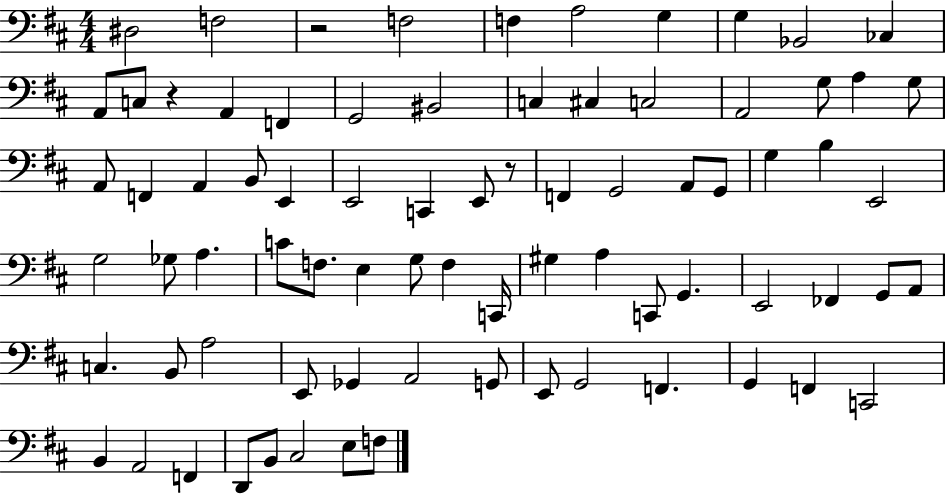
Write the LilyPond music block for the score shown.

{
  \clef bass
  \numericTimeSignature
  \time 4/4
  \key d \major
  dis2 f2 | r2 f2 | f4 a2 g4 | g4 bes,2 ces4 | \break a,8 c8 r4 a,4 f,4 | g,2 bis,2 | c4 cis4 c2 | a,2 g8 a4 g8 | \break a,8 f,4 a,4 b,8 e,4 | e,2 c,4 e,8 r8 | f,4 g,2 a,8 g,8 | g4 b4 e,2 | \break g2 ges8 a4. | c'8 f8. e4 g8 f4 c,16 | gis4 a4 c,8 g,4. | e,2 fes,4 g,8 a,8 | \break c4. b,8 a2 | e,8 ges,4 a,2 g,8 | e,8 g,2 f,4. | g,4 f,4 c,2 | \break b,4 a,2 f,4 | d,8 b,8 cis2 e8 f8 | \bar "|."
}